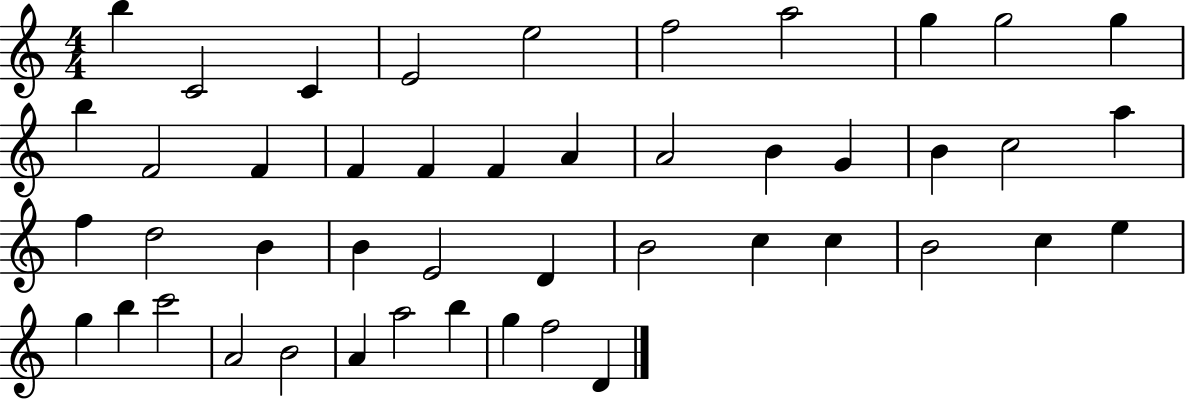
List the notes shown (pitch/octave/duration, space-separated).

B5/q C4/h C4/q E4/h E5/h F5/h A5/h G5/q G5/h G5/q B5/q F4/h F4/q F4/q F4/q F4/q A4/q A4/h B4/q G4/q B4/q C5/h A5/q F5/q D5/h B4/q B4/q E4/h D4/q B4/h C5/q C5/q B4/h C5/q E5/q G5/q B5/q C6/h A4/h B4/h A4/q A5/h B5/q G5/q F5/h D4/q